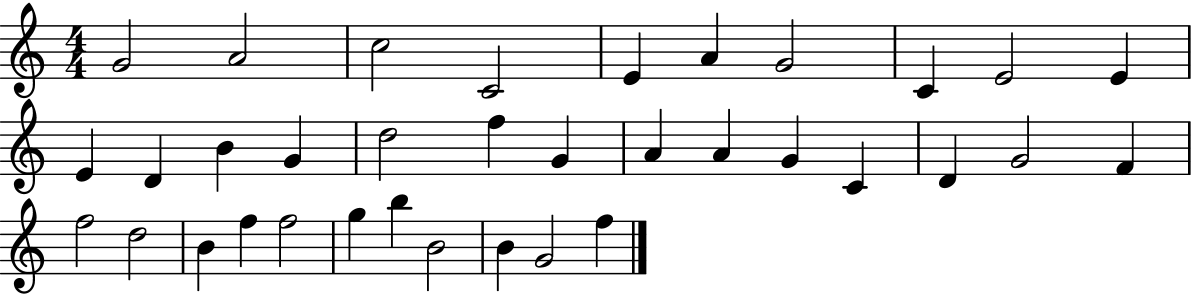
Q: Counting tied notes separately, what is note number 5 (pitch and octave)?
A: E4